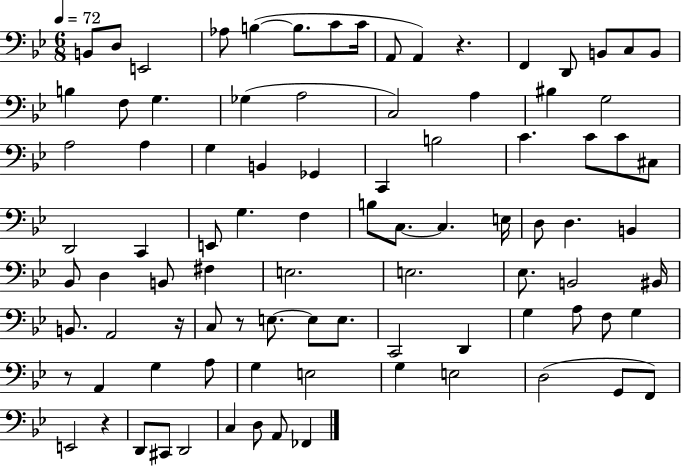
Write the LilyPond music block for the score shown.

{
  \clef bass
  \numericTimeSignature
  \time 6/8
  \key bes \major
  \tempo 4 = 72
  b,8 d8 e,2 | aes8 b4~( b8. c'8 c'16 | a,8 a,4) r4. | f,4 d,8 b,8 c8 b,8 | \break b4 f8 g4. | ges4( a2 | c2) a4 | bis4 g2 | \break a2 a4 | g4 b,4 ges,4 | c,4 b2 | c'4. c'8 c'8 cis8 | \break d,2 c,4 | e,8 g4. f4 | b8 c8.~ c4. e16 | d8 d4. b,4 | \break bes,8 d4 b,8 fis4 | e2. | e2. | ees8. b,2 bis,16 | \break b,8. a,2 r16 | c8 r8 e8.~ e8 e8. | c,2 d,4 | g4 a8 f8 g4 | \break r8 a,4 g4 a8 | g4 e2 | g4 e2 | d2( g,8 f,8) | \break e,2 r4 | d,8 cis,8 d,2 | c4 d8 a,8 fes,4 | \bar "|."
}